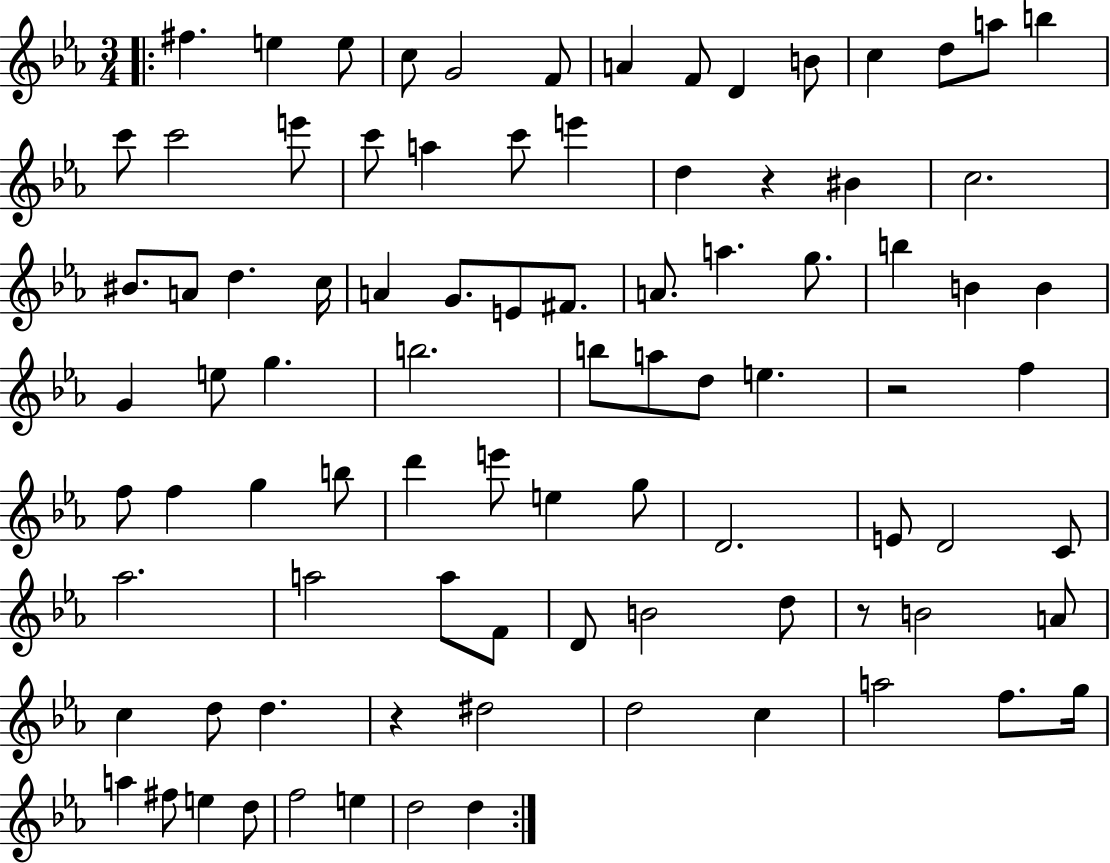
{
  \clef treble
  \numericTimeSignature
  \time 3/4
  \key ees \major
  \repeat volta 2 { \bar ".|:" fis''4. e''4 e''8 | c''8 g'2 f'8 | a'4 f'8 d'4 b'8 | c''4 d''8 a''8 b''4 | \break c'''8 c'''2 e'''8 | c'''8 a''4 c'''8 e'''4 | d''4 r4 bis'4 | c''2. | \break bis'8. a'8 d''4. c''16 | a'4 g'8. e'8 fis'8. | a'8. a''4. g''8. | b''4 b'4 b'4 | \break g'4 e''8 g''4. | b''2. | b''8 a''8 d''8 e''4. | r2 f''4 | \break f''8 f''4 g''4 b''8 | d'''4 e'''8 e''4 g''8 | d'2. | e'8 d'2 c'8 | \break aes''2. | a''2 a''8 f'8 | d'8 b'2 d''8 | r8 b'2 a'8 | \break c''4 d''8 d''4. | r4 dis''2 | d''2 c''4 | a''2 f''8. g''16 | \break a''4 fis''8 e''4 d''8 | f''2 e''4 | d''2 d''4 | }
}